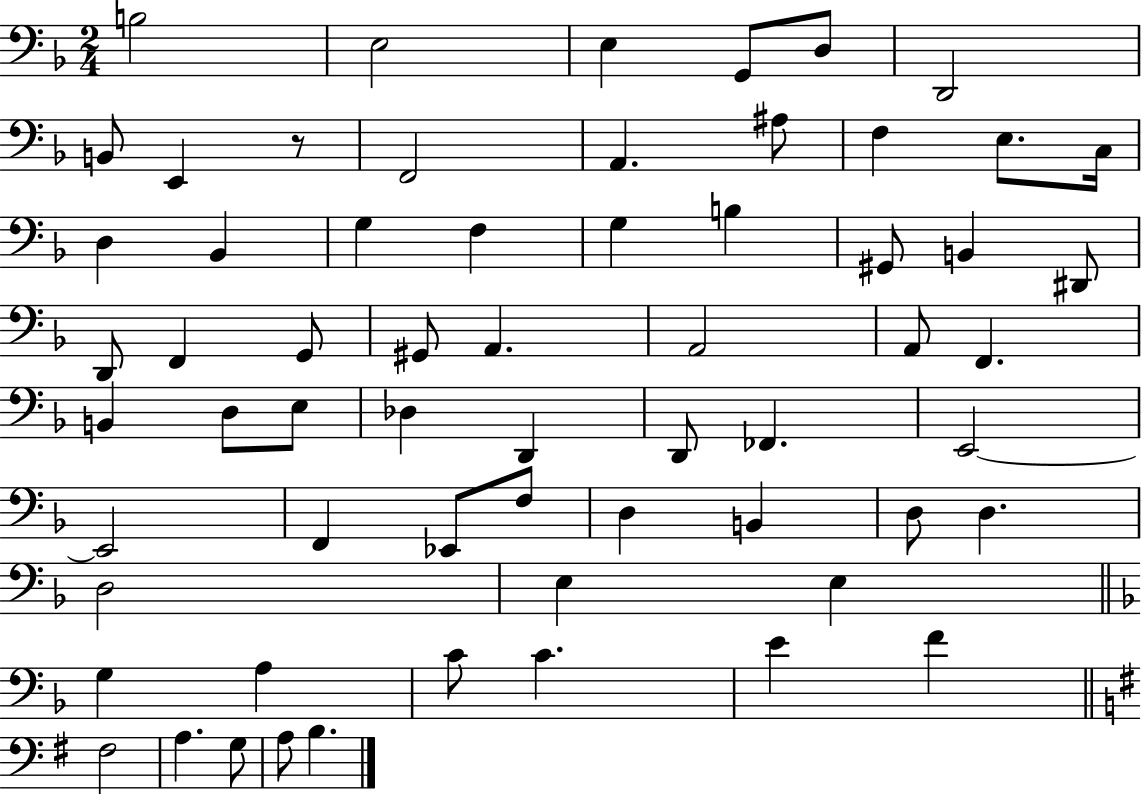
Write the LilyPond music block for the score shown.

{
  \clef bass
  \numericTimeSignature
  \time 2/4
  \key f \major
  b2 | e2 | e4 g,8 d8 | d,2 | \break b,8 e,4 r8 | f,2 | a,4. ais8 | f4 e8. c16 | \break d4 bes,4 | g4 f4 | g4 b4 | gis,8 b,4 dis,8 | \break d,8 f,4 g,8 | gis,8 a,4. | a,2 | a,8 f,4. | \break b,4 d8 e8 | des4 d,4 | d,8 fes,4. | e,2~ | \break e,2 | f,4 ees,8 f8 | d4 b,4 | d8 d4. | \break d2 | e4 e4 | \bar "||" \break \key f \major g4 a4 | c'8 c'4. | e'4 f'4 | \bar "||" \break \key g \major fis2 | a4. g8 | a8 b4. | \bar "|."
}